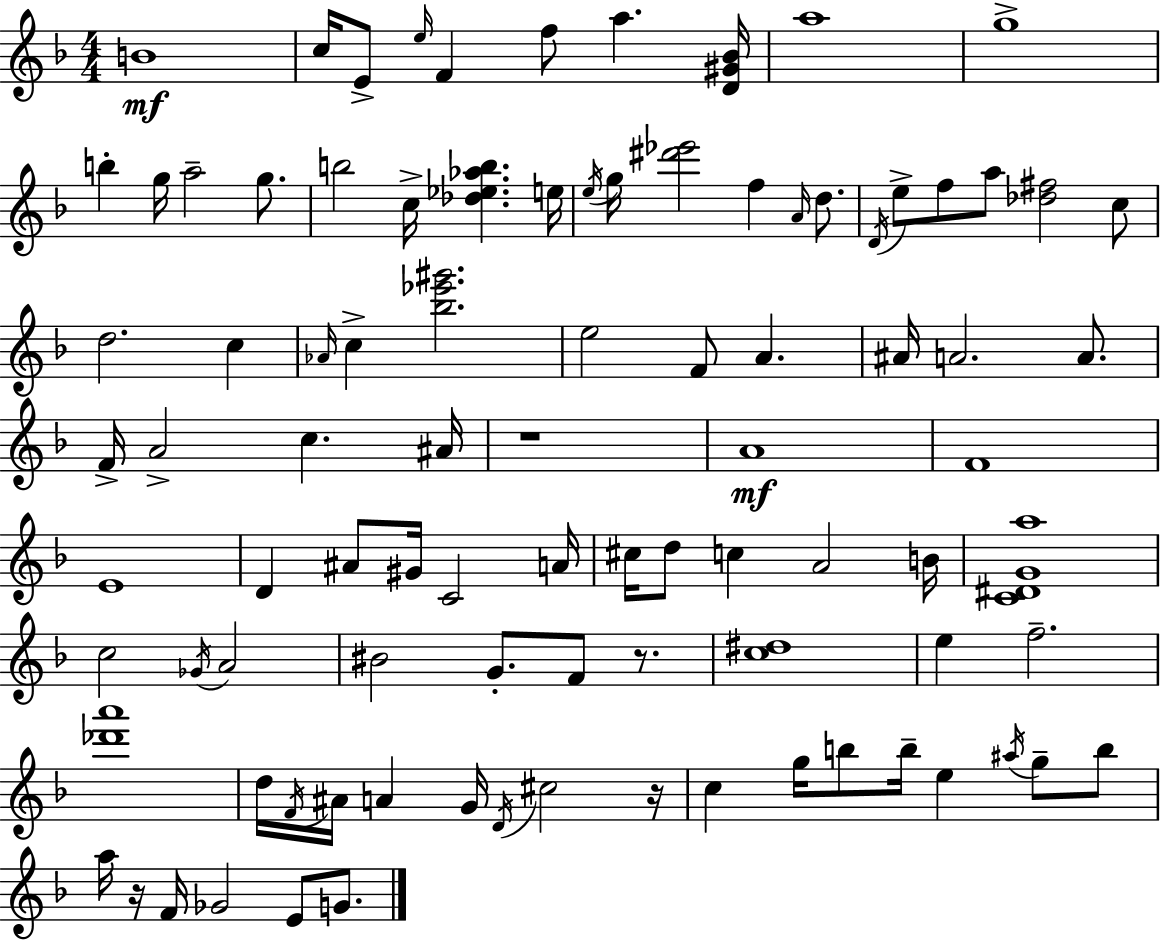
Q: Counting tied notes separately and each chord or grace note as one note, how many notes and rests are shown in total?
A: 93